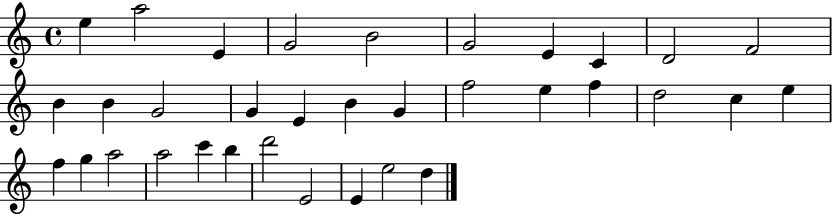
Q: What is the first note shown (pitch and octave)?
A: E5